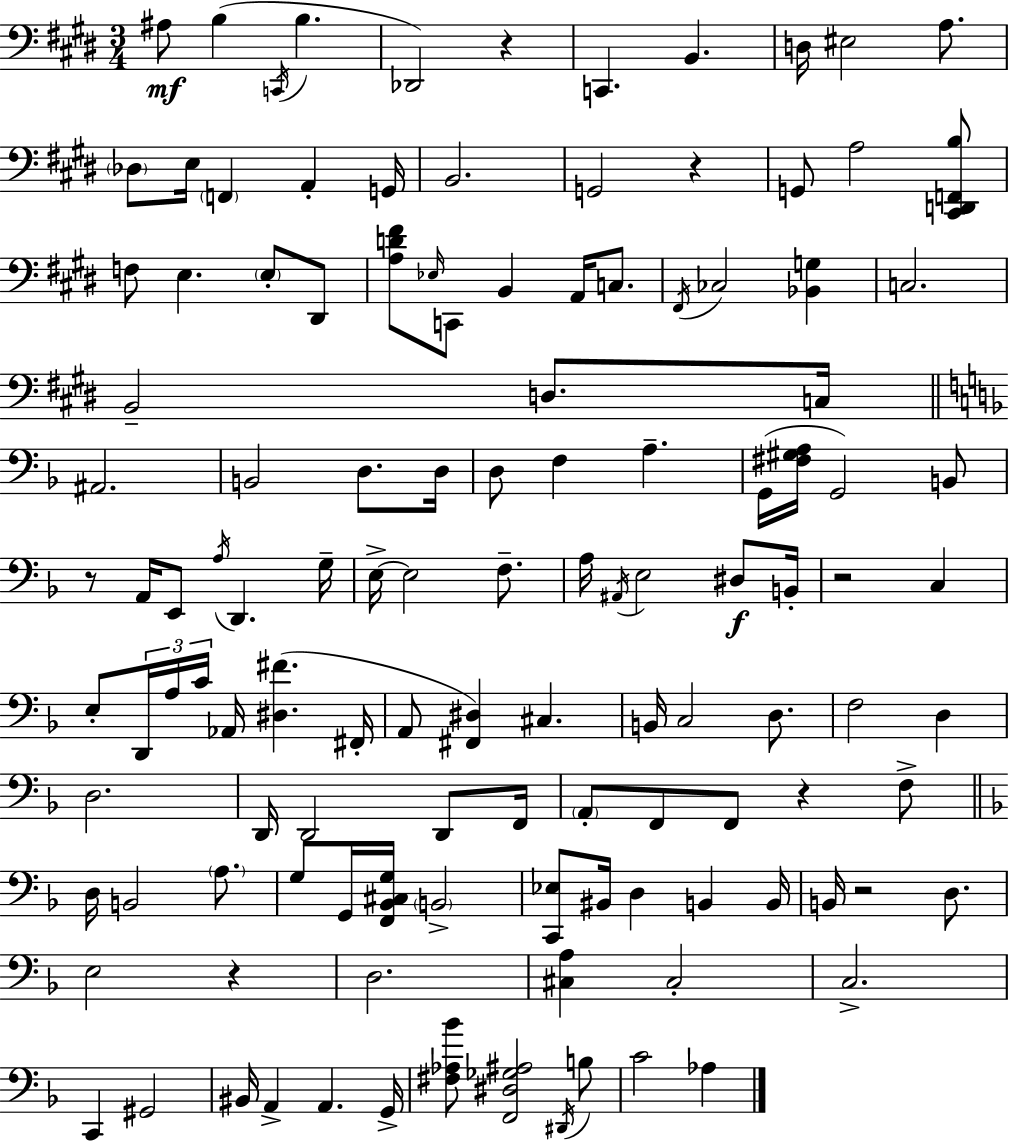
X:1
T:
M:3/4
L:1/8
K:E clef=bass
!mf!^A, (B,2 {/=C,,/2} B,3 | _D,,4) z2 | =C,,3 B,,3 | =D,/2 ^E,4 A,3/2 |
_D, E,/2 =F,,2 .A,,2 =G,,/2 | B,,6 | =G,,4 z2 | =G,, A,4 [C,,=D,,=F,,B,] |
=F, E,3 .E, D,, | [A,=DF] {_E,/2} =C,, B,,2 A,,/2 =C,3/2 | {/F,,/2} _C,4 [_B,,=G,]2 | =C,6 |
!tenuto!B,,4 =D,3/2 =C,/2 ||
K:Dm clef=bass
^A,,6 | =B,,4 D,3/2 D,/2 | D, F,2 !tenuto!A,3 | (G,,/2 [^F,^G,A,]/2 =G,,4) =B,, |
z A,,/2 E,, {/A,/2} D,,3 !tenuto!G,/2 | !accent!E,/2- E,4 !tenuto!F,3/2 | A,/2 {/^A,,/2} E,4 !f!^D, .=B,,/2 | z4 C,2 |
.E, (3D,,/2 A,/2 C/2 _A,,/2 ([^D,^F]3 .^F,,/2 | A,, [^F,,^D,]2) ^C,3 | =B,,/2 C,4 D,3/2 | F,4 D,2 |
D,6 | D,,/2 D,,4 D,, F,,/2 | .A,, F,, F,, z2 !accent!F, ||
K:F clef=bass
D,/2 =B,,4 A,3/2 | G, G,,/2 [F,,B,,^C,G,]/2 !accent!=B,,4 | [C,,_E,] ^B,,/2 D,2 =B,,2 =B,,/2 | =B,,/2 z4 D,3/2 |
E,4 z2 | D,6 | [^C,A,]2 .^C,4 | !accent!C,6 |
C,,2 ^G,,4 | ^B,,/2 !accent!A,,2 A,,3 !accent!G,,/2 | [^F,_A,B] [=F,,^D,_G,^A,]4 {/^D,,/2} =B, | C4 _A,2 |]